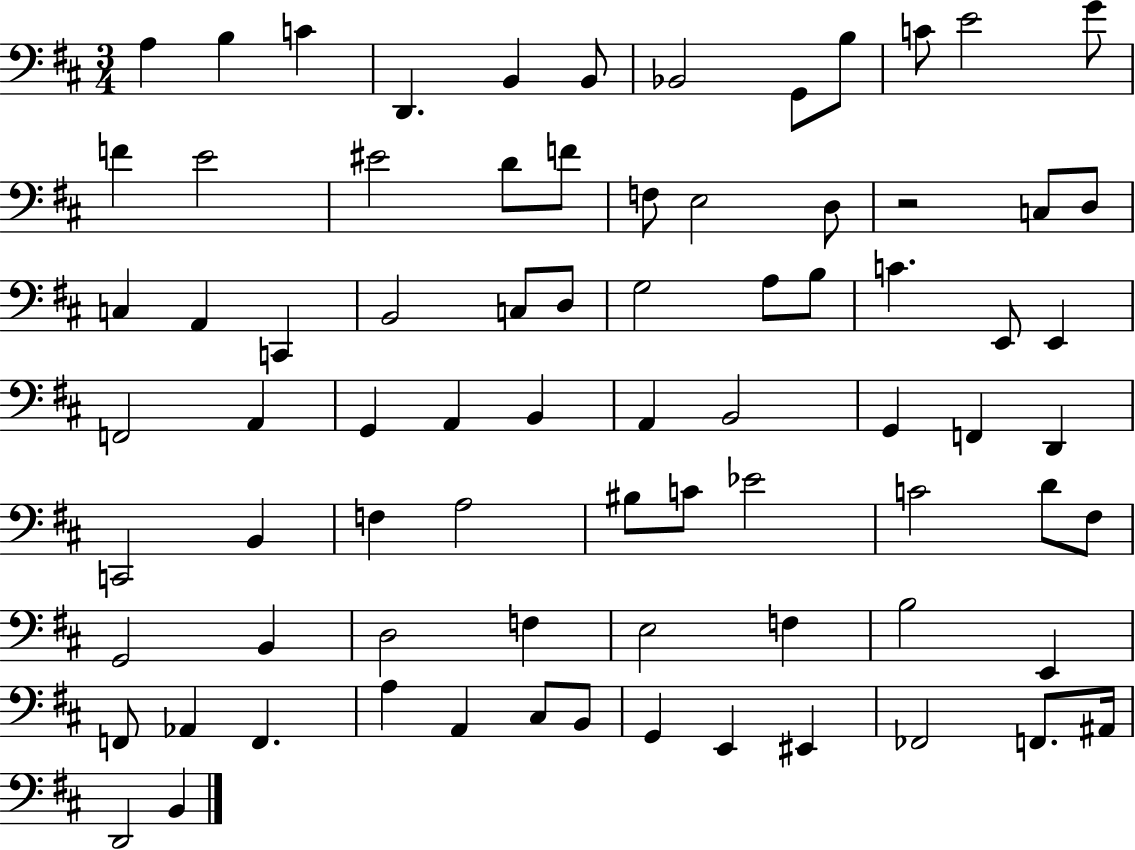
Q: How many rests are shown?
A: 1